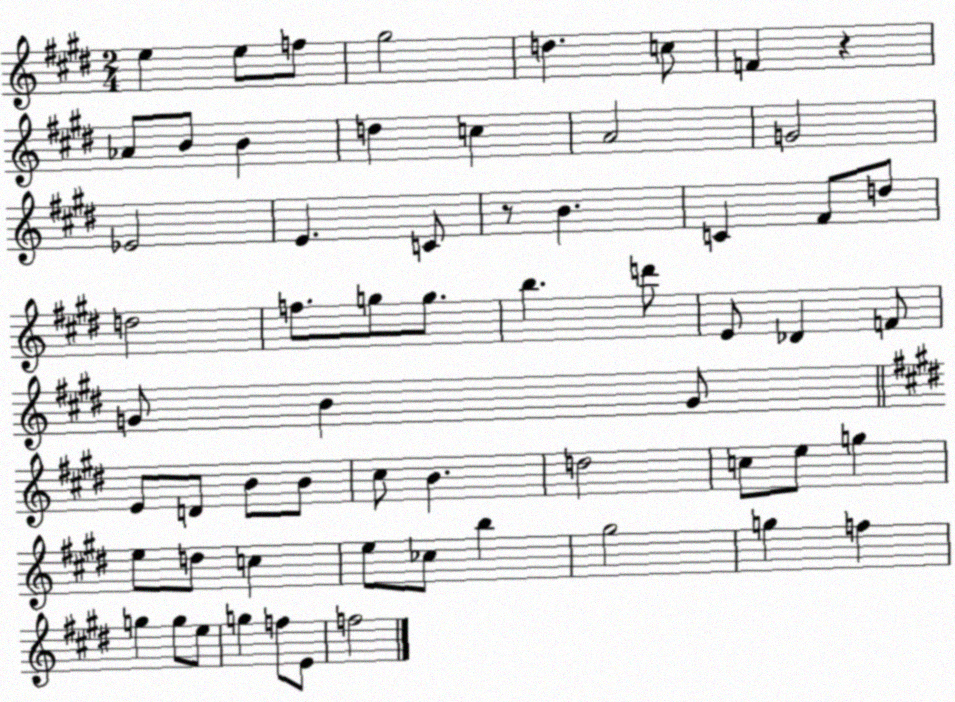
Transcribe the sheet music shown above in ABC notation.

X:1
T:
M:2/4
L:1/8
K:E
e2 e =f | g4 | =d3 =c | =F2 z2 |
_A B B2 | =d2 =c2 | A4 | =G4 |
_E4 | E3 =C | z B3 | =C2 F =d |
=d4 | =f3/2 =g =g3/2 | b3 =d' | E _D2 =F |
=G B2 =G ||
K:E
E =D B B | c B3 | =d4 | =c e =g2 |
e =d =c2 | e _c b2 | g4 | =g2 =f2 |
=g2 =g e | =g2 =f E | =f4 |]